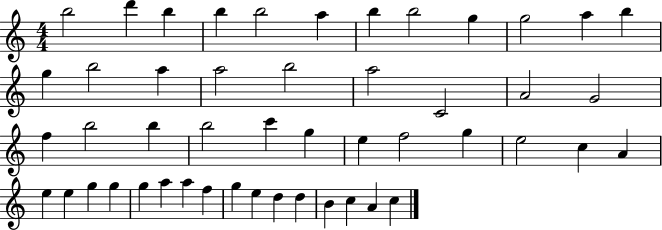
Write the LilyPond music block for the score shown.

{
  \clef treble
  \numericTimeSignature
  \time 4/4
  \key c \major
  b''2 d'''4 b''4 | b''4 b''2 a''4 | b''4 b''2 g''4 | g''2 a''4 b''4 | \break g''4 b''2 a''4 | a''2 b''2 | a''2 c'2 | a'2 g'2 | \break f''4 b''2 b''4 | b''2 c'''4 g''4 | e''4 f''2 g''4 | e''2 c''4 a'4 | \break e''4 e''4 g''4 g''4 | g''4 a''4 a''4 f''4 | g''4 e''4 d''4 d''4 | b'4 c''4 a'4 c''4 | \break \bar "|."
}